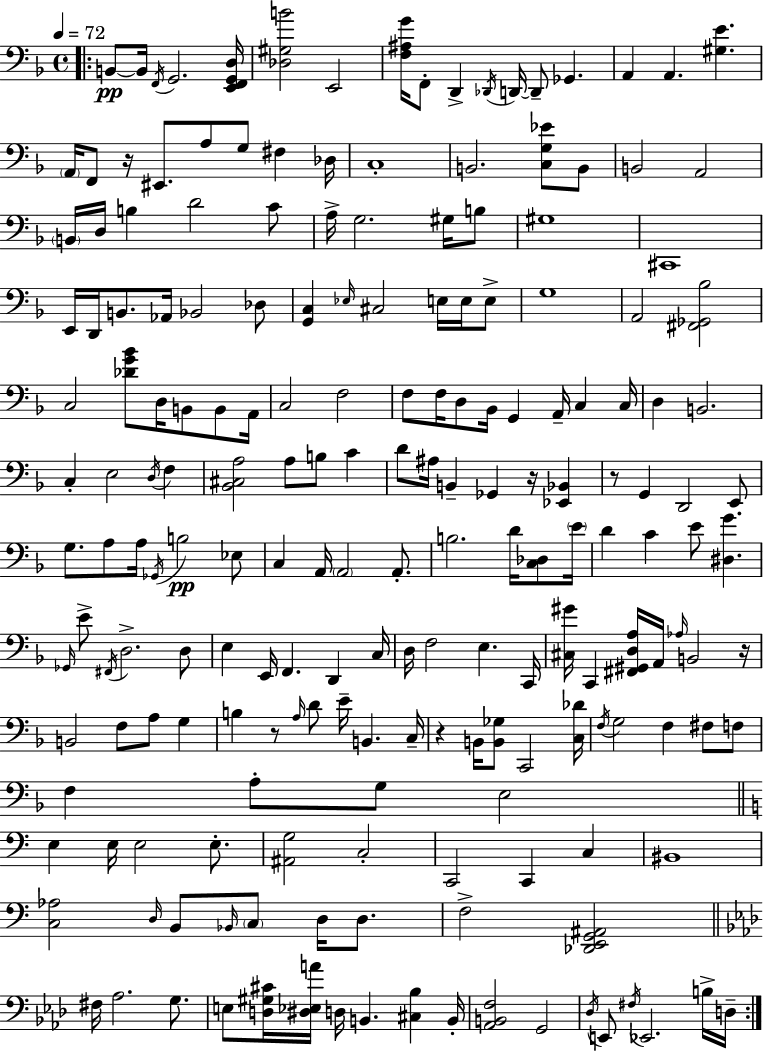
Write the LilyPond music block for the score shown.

{
  \clef bass
  \time 4/4
  \defaultTimeSignature
  \key f \major
  \tempo 4 = 72
  \repeat volta 2 { \bar ".|:" b,8~\pp b,16 \acciaccatura { f,16 } g,2. <e, f, g, d>16 | <des gis b'>2 e,2 | <f ais g'>16 f,8-. d,4-> \acciaccatura { des,16 } d,16~ d,8-- ges,4. | a,4 a,4. <gis e'>4. | \break \parenthesize a,16 f,8 r16 eis,8. a8 g8 fis4 des16 | c1-. | b,2. <c g ees'>8 b,8 | b,2 a,2 | \break \parenthesize b,16 d16 b4 d'2 c'8 | a16-> g2. gis16 b8 | gis1 | cis,1 | \break e,16 d,16 b,8. aes,16 bes,2 des8 | <g, c>4 \grace { ees16 } cis2 e16 e16 e8-> | g1 | a,2 <fis, ges, bes>2 | \break c2 <des' g' bes'>8 d16 b,8 b,8 a,16 | c2 f2 | f8 f16 d8 bes,16 g,4 a,16-- c4 c16 | d4 b,2. | \break c4-. e2 \acciaccatura { d16 } f4 | <bes, cis a>2 a8 b8 c'4 | d'8 ais16 b,4-- ges,4 r16 <ees, bes,>4 | r8 g,4 d,2 e,8 | \break g8. a8 a16 \acciaccatura { ges,16 } b2\pp ees8 | c4 a,16 \parenthesize a,2 a,8.-. | b2. d'16 <c des>8 \parenthesize e'16 | d'4 c'4 e'8 <dis g'>4. | \break \grace { ges,16 } e'8-> \acciaccatura { fis,16 } d2.-> d8 | e4 e,16 f,4. d,4 c16 | d16 f2 e4. c,16 | <cis gis'>16 c,4 <fis, gis, d a>16 a,16 \grace { aes16 } b,2 r16 | \break b,2 f8 a8 g4 | b4 r8 \grace { a16 } d'8 e'16-- b,4. c16-- | r4 b,16 <b, ges>8 c,2 <c des'>16 | \acciaccatura { f16 } g2 f4 fis8 f8 | \break f4 a8-. g8 e2 | \bar "||" \break \key c \major e4 e16 e2 e8.-. | <ais, g>2 c2-. | c,2 c,4 c4 | bis,1 | \break <c aes>2 \grace { d16 } b,8 \grace { bes,16 } \parenthesize c8 d16 d8. | f2-> <des, e, g, ais,>2 | \bar "||" \break \key f \minor fis16 aes2. g8. | e8 <d gis cis'>16 <dis ees a'>16 d16 b,4. <cis bes>4 b,16-. | <aes, b, f>2 g,2 | \acciaccatura { des16 } e,8 \acciaccatura { fis16 } ees,2. b16-> d16-- | \break }
}